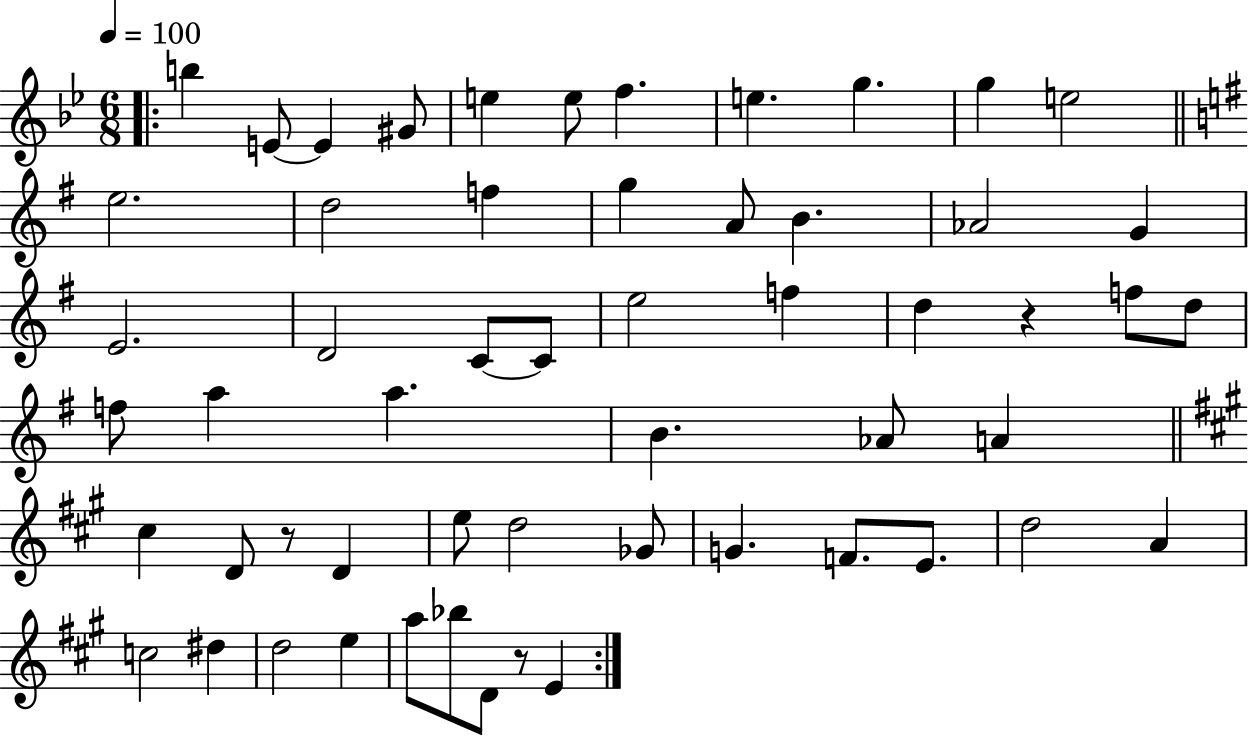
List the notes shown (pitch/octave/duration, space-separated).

B5/q E4/e E4/q G#4/e E5/q E5/e F5/q. E5/q. G5/q. G5/q E5/h E5/h. D5/h F5/q G5/q A4/e B4/q. Ab4/h G4/q E4/h. D4/h C4/e C4/e E5/h F5/q D5/q R/q F5/e D5/e F5/e A5/q A5/q. B4/q. Ab4/e A4/q C#5/q D4/e R/e D4/q E5/e D5/h Gb4/e G4/q. F4/e. E4/e. D5/h A4/q C5/h D#5/q D5/h E5/q A5/e Bb5/e D4/e R/e E4/q